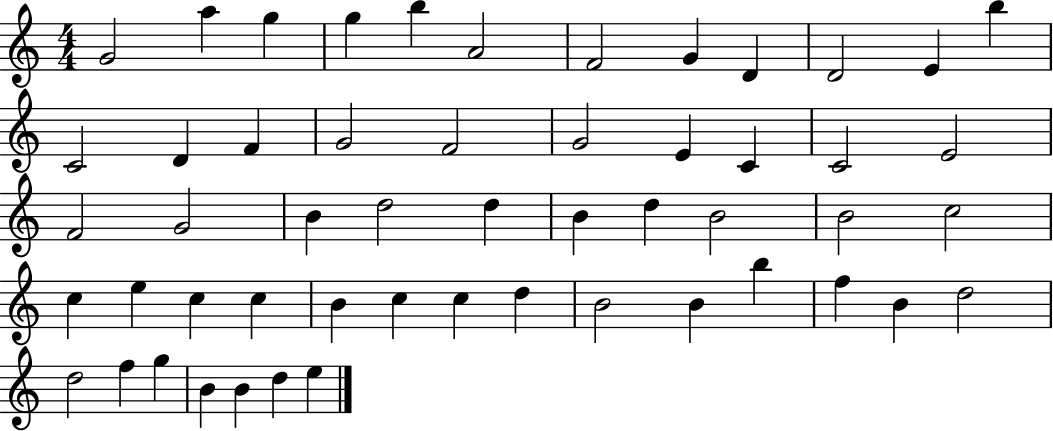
{
  \clef treble
  \numericTimeSignature
  \time 4/4
  \key c \major
  g'2 a''4 g''4 | g''4 b''4 a'2 | f'2 g'4 d'4 | d'2 e'4 b''4 | \break c'2 d'4 f'4 | g'2 f'2 | g'2 e'4 c'4 | c'2 e'2 | \break f'2 g'2 | b'4 d''2 d''4 | b'4 d''4 b'2 | b'2 c''2 | \break c''4 e''4 c''4 c''4 | b'4 c''4 c''4 d''4 | b'2 b'4 b''4 | f''4 b'4 d''2 | \break d''2 f''4 g''4 | b'4 b'4 d''4 e''4 | \bar "|."
}